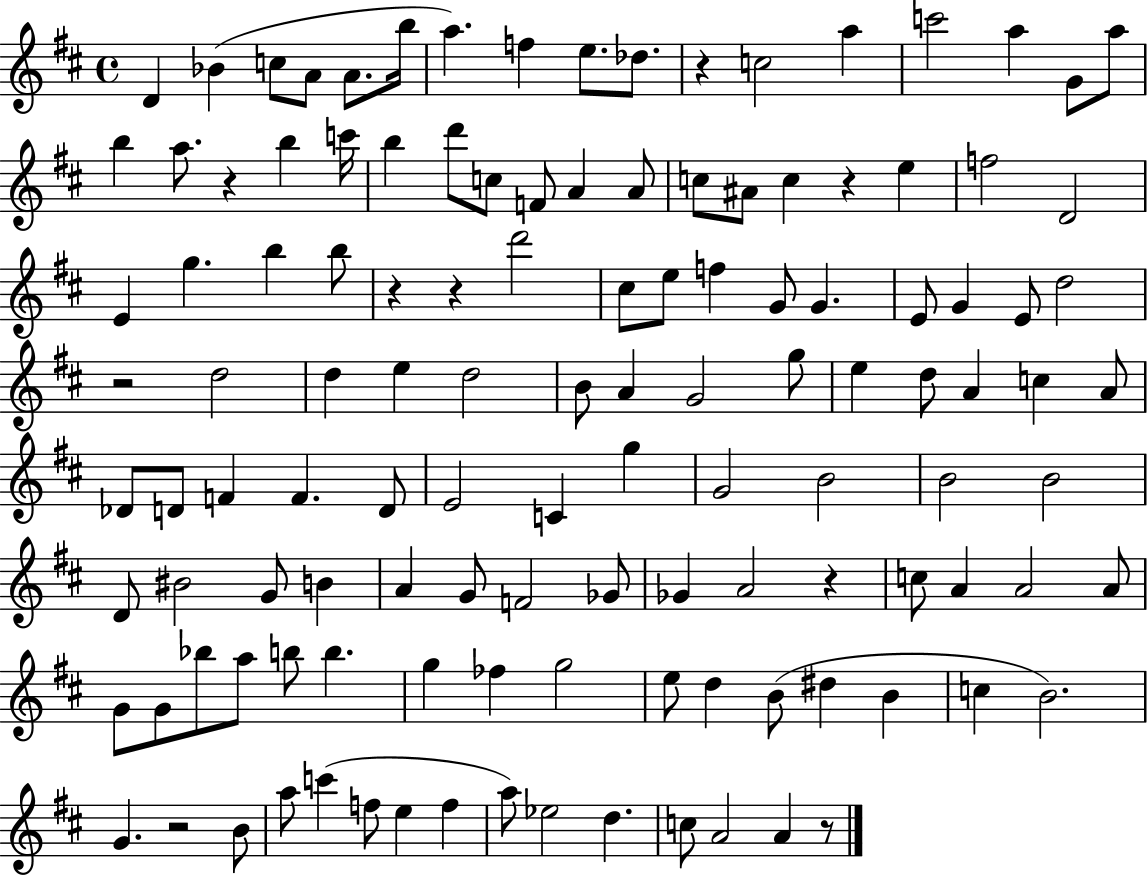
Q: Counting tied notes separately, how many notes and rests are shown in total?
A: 123